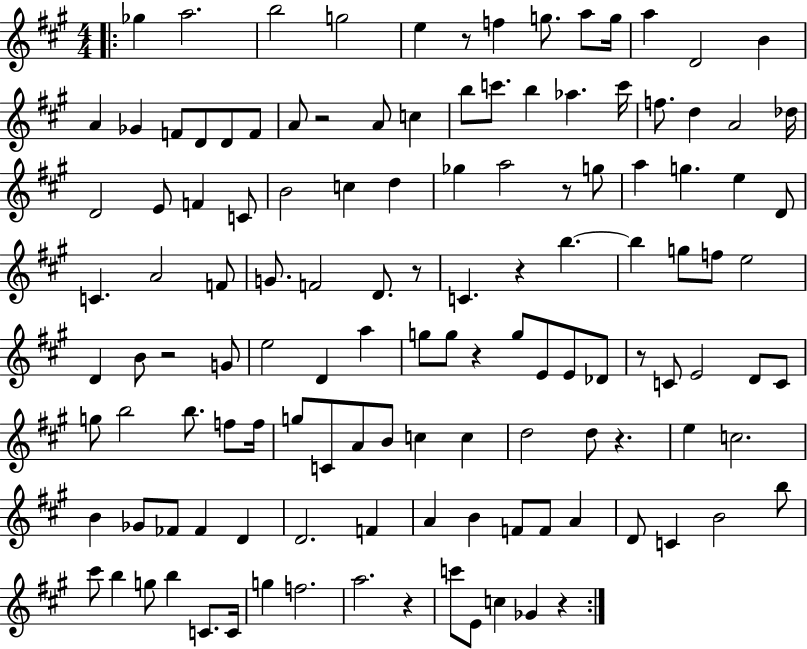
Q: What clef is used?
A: treble